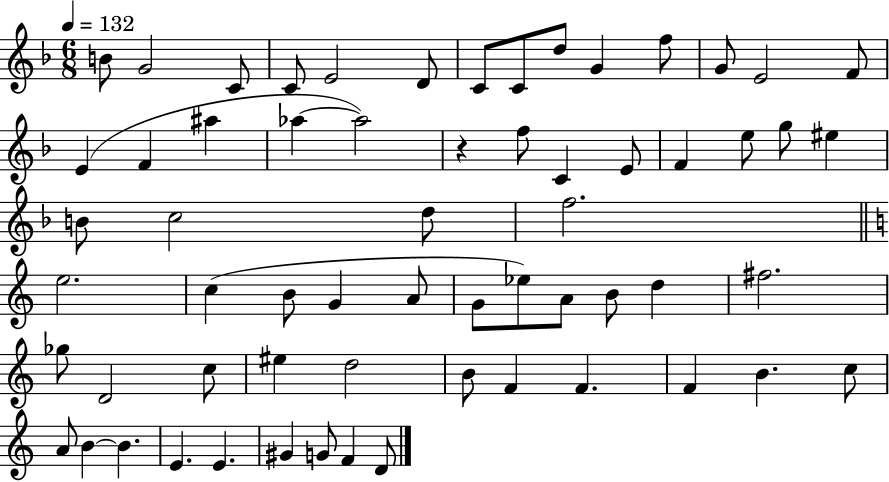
X:1
T:
M:6/8
L:1/8
Q:1/4=132
K:F
=B G4 C | C E4 D | C C d G2 f | G E4 F |
(E2 F2 ^a2 | _a2- _a4) | z2 f C2 E | F2 e g ^e2 |
=B c4 d | f6 ||
K:C
e6 | (c2 B G2 A | G _e) A B d2 | ^f6 |
_g D4 c | ^e2 d4 | B F2 F3 | F2 B3 c |
A B2- B3 | E3 E3 | ^G2 =G F2 D |]